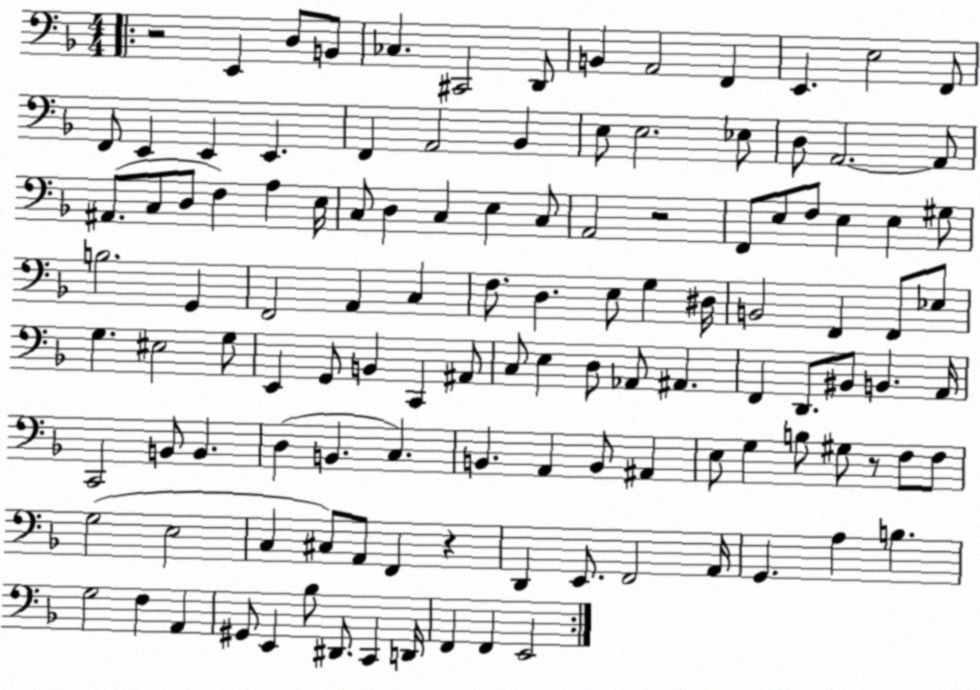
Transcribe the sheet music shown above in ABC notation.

X:1
T:
M:4/4
L:1/8
K:F clef=bass
|: z4 E,,2 D, =B,, | _C,3 ^C,,4 D,, | =B,,2 A,,4 F,,2 | E,,3 E,4 F,, |
F,, E,,2 E,,2 E,,3 | F,,2 A,,4 B,,2 | E, E,6 _E, | D, A,,6- A,, |
(^A,,3/2 C, D, F,2) =A,2 E,/2 | C, D,2 C,2 E,2 C, | A,,4 z4 | F,, E, F, E,2 E,2 ^G, |
=B,6 G,,2 | F,,4 A,,2 C,2 | F,3/2 D,3 E, G,2 ^D,/2 | =B,,4 F,,2 F,, _E, |
G,3 ^E,4 G, | E,,2 G,, =B,,2 C,,2 ^A,, | C, E,2 D, _A,, ^A,,3 | F,,2 D,,3/2 ^B,, =B,,3 A,,/2 |
C,,4 =B,, =B,,3 | (D,2 =B,,3 C,3) | =B,,3 A,,2 =B,, ^A,,2 | E, G,2 =B, ^G, z F, F, |
(G,4 E,4 | C,2 ^C,) A,, F,,2 z2 | D,,2 E,,3/2 F,,4 A,,/2 | G,,3 A,2 =B,3 |
G,4 F,2 A,,2 | ^G,, E,,2 B, ^D,,3/2 C,,2 =D,,/2 | F,,2 F,,2 E,,4 :|